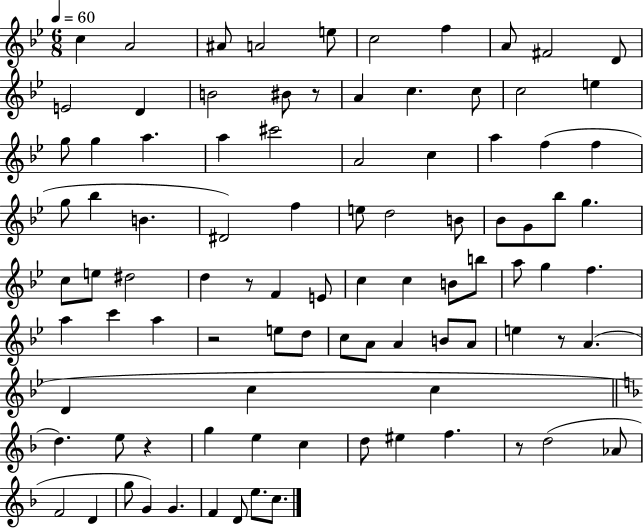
X:1
T:
M:6/8
L:1/8
Q:1/4=60
K:Bb
c2 A4 | ^A =A4 =e | c4 f2 | A ^F4 D |
=E4 D2 | =B4 ^B z | A2 c3 c | c4 =e2 |
g g2 a3 | a2 ^c'4 | A4 c2 | a2 (f2 f2 |
g b2 =B3 | ^D4) f2 | =e d4 =B | B G b g3 |
c =e ^d4 | d2 z F2 =E | c2 c2 =B =b | a g2 f3 |
a2 c'2 a2 | z4 =e d | c A A2 =B A | =e2 z (A3 |
D2 c2 c2 ||
K:Dm
d3) e z2 | g2 e2 c2 | d ^e2 f3 | z (d4 _A |
F4 D2 | g G2) G3 | F2 D e3/2 c3/2 |]